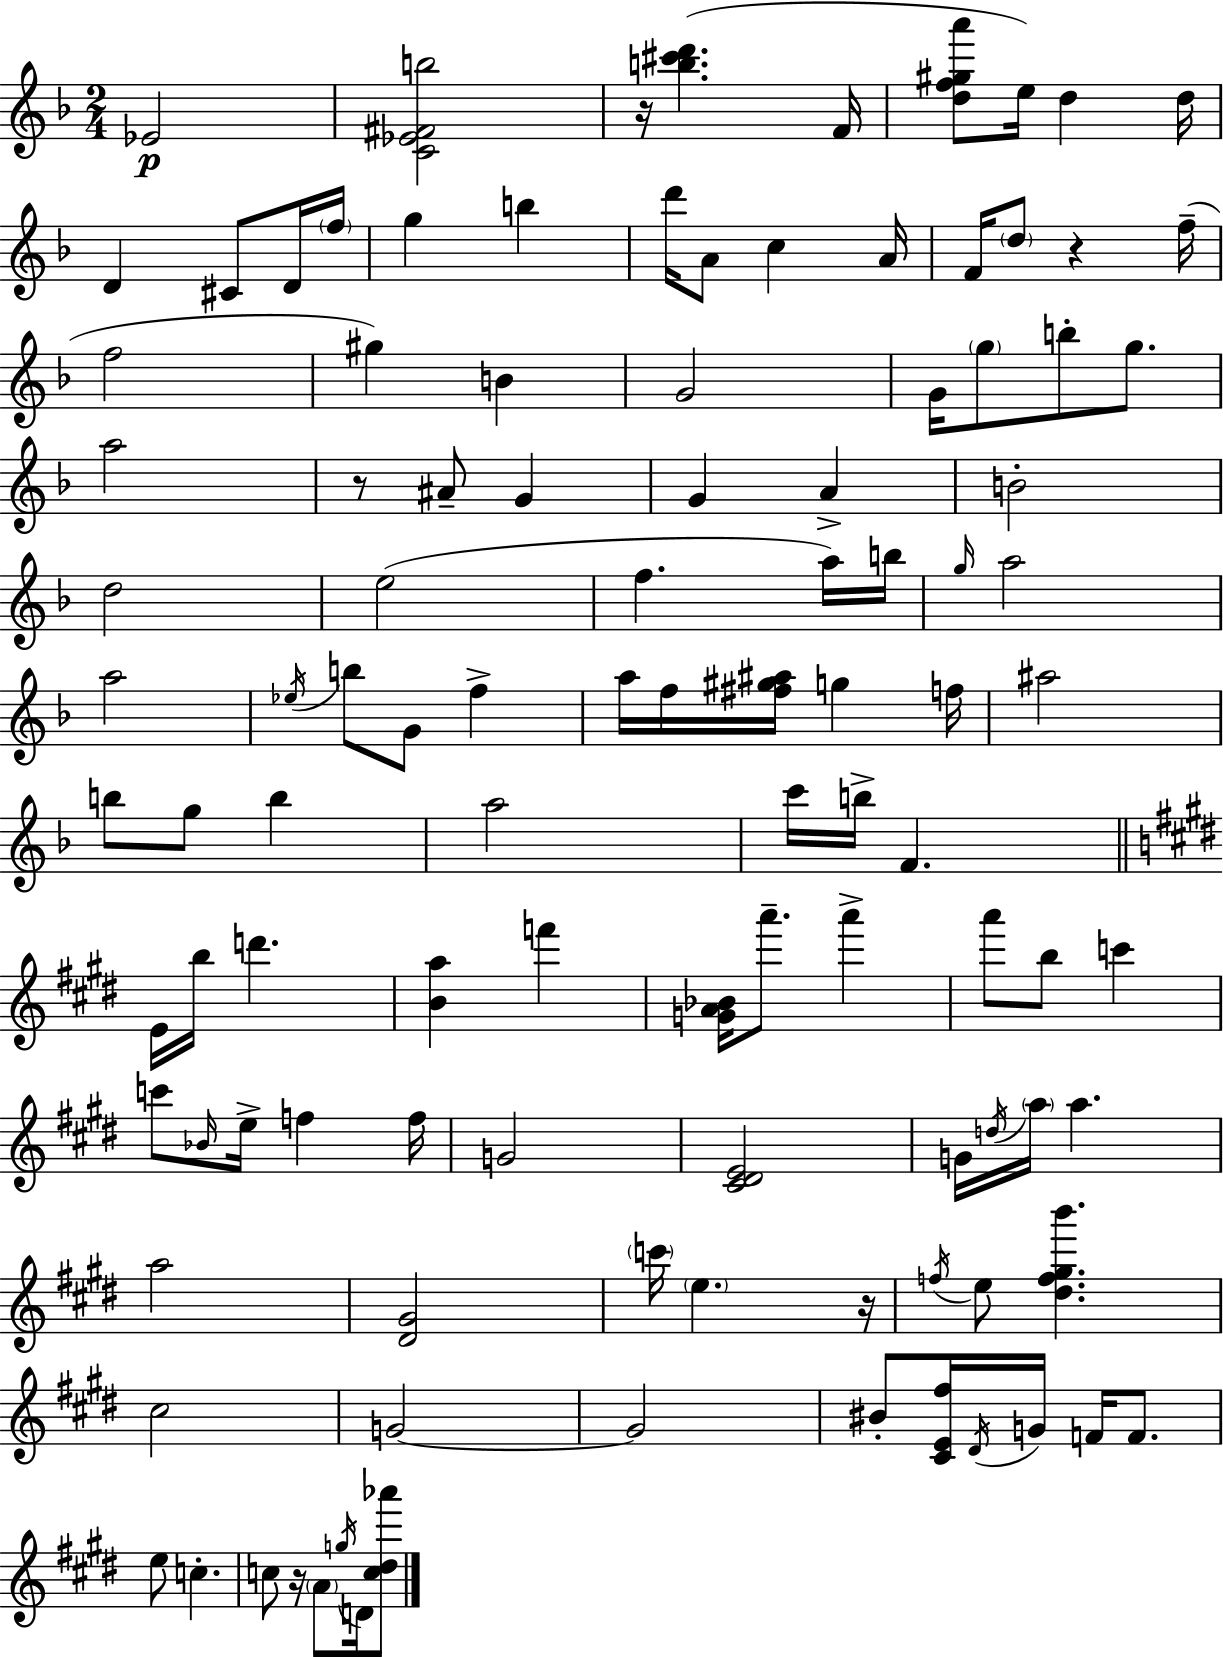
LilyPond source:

{
  \clef treble
  \numericTimeSignature
  \time 2/4
  \key d \minor
  ees'2\p | <c' ees' fis' b''>2 | r16 <b'' cis''' d'''>4.( f'16 | <d'' f'' gis'' a'''>8 e''16) d''4 d''16 | \break d'4 cis'8 d'16 \parenthesize f''16 | g''4 b''4 | d'''16 a'8 c''4 a'16 | f'16 \parenthesize d''8 r4 f''16--( | \break f''2 | gis''4) b'4 | g'2 | g'16 \parenthesize g''8 b''8-. g''8. | \break a''2 | r8 ais'8-- g'4 | g'4 a'4-> | b'2-. | \break d''2 | e''2( | f''4. a''16) b''16 | \grace { g''16 } a''2 | \break a''2 | \acciaccatura { ees''16 } b''8 g'8 f''4-> | a''16 f''16 <fis'' gis'' ais''>16 g''4 f''16 | ais''2 | \break b''8 g''8 b''4 | a''2 | c'''16 b''16-> f'4. | \bar "||" \break \key e \major e'16 b''16 d'''4. | <b' a''>4 f'''4 | <g' a' bes'>16 a'''8.-- a'''4-> | a'''8 b''8 c'''4 | \break c'''8 \grace { bes'16 } e''16-> f''4 f''16 | g'2 | <cis' dis' e'>2 | g'16 \acciaccatura { d''16 } \parenthesize a''16 a''4. | \break a''2 | <dis' gis'>2 | \parenthesize c'''16 \parenthesize e''4. r16 | \acciaccatura { f''16 } e''8 <dis'' f'' gis'' b'''>4. | \break cis''2 | g'2~ | g'2 | bis'8-. <cis' e' fis''>16 \acciaccatura { dis'16 } g'16 f'16 f'8. | \break e''8 c''4.-. | c''8 r16 \parenthesize a'8 \acciaccatura { g''16 } d'16 <c'' dis'' aes'''>8 | \bar "|."
}